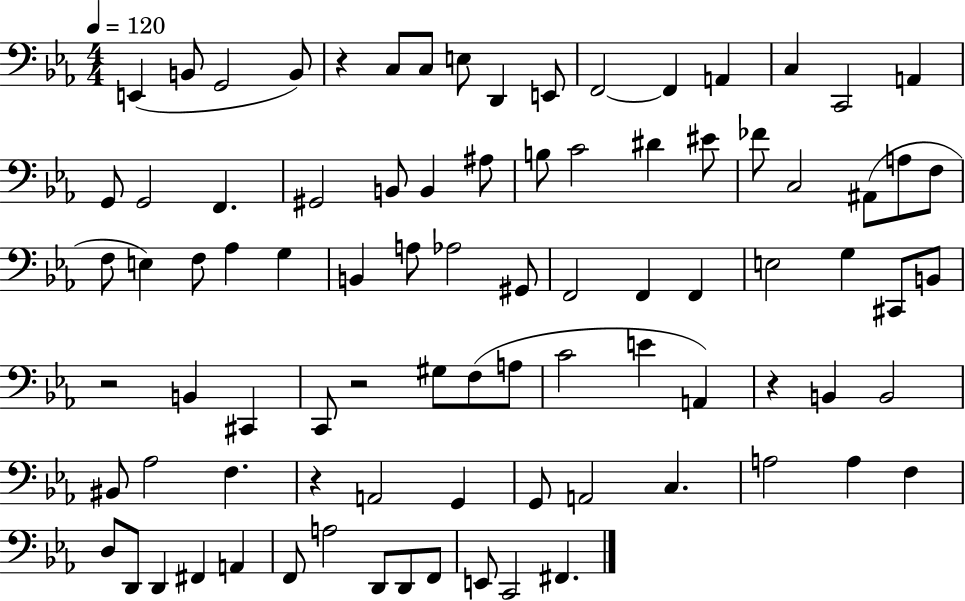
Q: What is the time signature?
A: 4/4